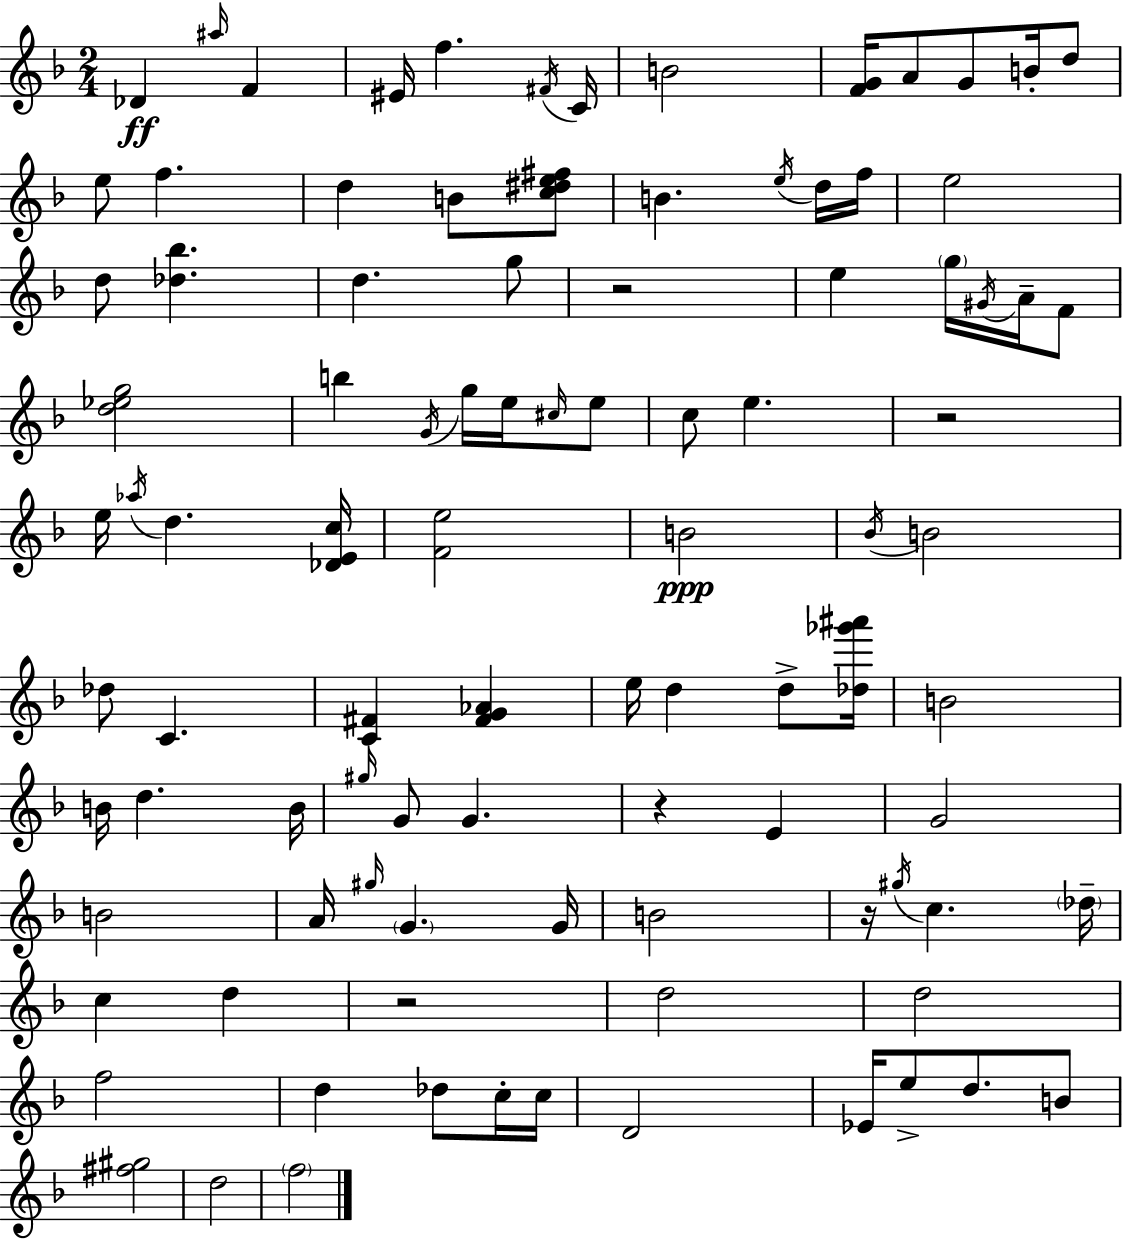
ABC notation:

X:1
T:
M:2/4
L:1/8
K:Dm
!ff!_D2 {^a/2} F2 | ^E/2 f3 {/^F/2} C/2 | =B4 | [FG]/2 A G .=B/2 d |
e f3 | d2 =B [c^de^f] | =B3 {/e/2} d/2 f/2 | e4 |
d [_db]3 | d3 g | z4 | e2 g/2 {/^G/2} !tenuto!A/2 F |
[d_eg]4 | =b2 {/G/2} g/2 e/2 {^c/2} e | c e3 | z4 |
e/2 {/_a/2} d3 [_DEc]/2 | [Fe]4 | !ppp!=B4 | {/B/2} =B4 |
_d C3 | [C^F]2 [^FG_A]2 | e/2 d2 !accent!d [_d_g'^a']/2 | =B4 |
=B/2 d3 =B/2 | {^g/2} =G =G3 | z2 E2 | G4 |
=B4 | A/2 {^g/2} =G3 =G/2 | =B4 | z/2 {/^g/2} c3 !tenuto!_d/2 |
c2 d2 | z4 | d4 | d4 |
f4 | d2 _d .c/2 c/2 | D4 | _E/2 !accent!=e d3/2 =B |
[^f^g]4 | d4 | f4 |]